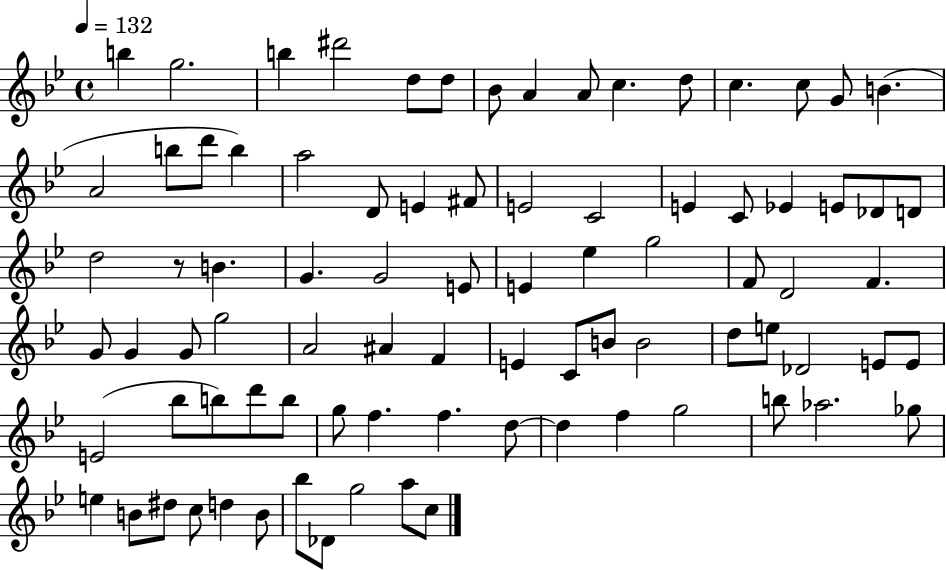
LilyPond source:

{
  \clef treble
  \time 4/4
  \defaultTimeSignature
  \key bes \major
  \tempo 4 = 132
  b''4 g''2. | b''4 dis'''2 d''8 d''8 | bes'8 a'4 a'8 c''4. d''8 | c''4. c''8 g'8 b'4.( | \break a'2 b''8 d'''8 b''4) | a''2 d'8 e'4 fis'8 | e'2 c'2 | e'4 c'8 ees'4 e'8 des'8 d'8 | \break d''2 r8 b'4. | g'4. g'2 e'8 | e'4 ees''4 g''2 | f'8 d'2 f'4. | \break g'8 g'4 g'8 g''2 | a'2 ais'4 f'4 | e'4 c'8 b'8 b'2 | d''8 e''8 des'2 e'8 e'8 | \break e'2( bes''8 b''8) d'''8 b''8 | g''8 f''4. f''4. d''8~ | d''4 f''4 g''2 | b''8 aes''2. ges''8 | \break e''4 b'8 dis''8 c''8 d''4 b'8 | bes''8 des'8 g''2 a''8 c''8 | \bar "|."
}